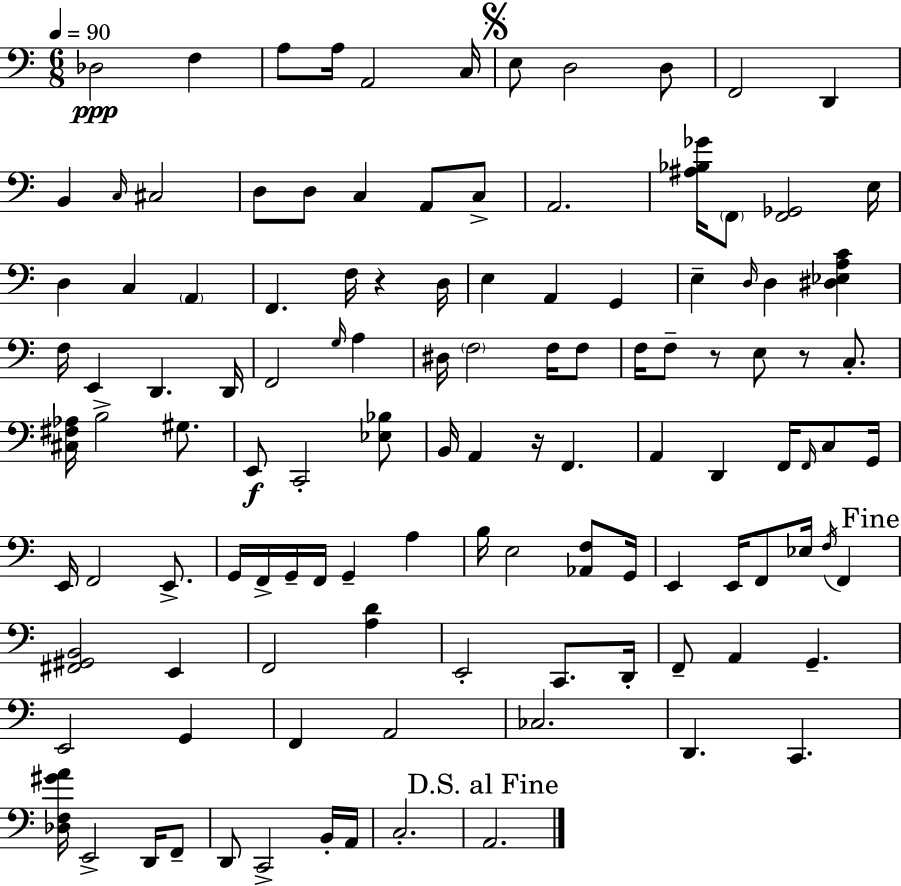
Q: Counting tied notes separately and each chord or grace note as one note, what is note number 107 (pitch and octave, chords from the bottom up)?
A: F2